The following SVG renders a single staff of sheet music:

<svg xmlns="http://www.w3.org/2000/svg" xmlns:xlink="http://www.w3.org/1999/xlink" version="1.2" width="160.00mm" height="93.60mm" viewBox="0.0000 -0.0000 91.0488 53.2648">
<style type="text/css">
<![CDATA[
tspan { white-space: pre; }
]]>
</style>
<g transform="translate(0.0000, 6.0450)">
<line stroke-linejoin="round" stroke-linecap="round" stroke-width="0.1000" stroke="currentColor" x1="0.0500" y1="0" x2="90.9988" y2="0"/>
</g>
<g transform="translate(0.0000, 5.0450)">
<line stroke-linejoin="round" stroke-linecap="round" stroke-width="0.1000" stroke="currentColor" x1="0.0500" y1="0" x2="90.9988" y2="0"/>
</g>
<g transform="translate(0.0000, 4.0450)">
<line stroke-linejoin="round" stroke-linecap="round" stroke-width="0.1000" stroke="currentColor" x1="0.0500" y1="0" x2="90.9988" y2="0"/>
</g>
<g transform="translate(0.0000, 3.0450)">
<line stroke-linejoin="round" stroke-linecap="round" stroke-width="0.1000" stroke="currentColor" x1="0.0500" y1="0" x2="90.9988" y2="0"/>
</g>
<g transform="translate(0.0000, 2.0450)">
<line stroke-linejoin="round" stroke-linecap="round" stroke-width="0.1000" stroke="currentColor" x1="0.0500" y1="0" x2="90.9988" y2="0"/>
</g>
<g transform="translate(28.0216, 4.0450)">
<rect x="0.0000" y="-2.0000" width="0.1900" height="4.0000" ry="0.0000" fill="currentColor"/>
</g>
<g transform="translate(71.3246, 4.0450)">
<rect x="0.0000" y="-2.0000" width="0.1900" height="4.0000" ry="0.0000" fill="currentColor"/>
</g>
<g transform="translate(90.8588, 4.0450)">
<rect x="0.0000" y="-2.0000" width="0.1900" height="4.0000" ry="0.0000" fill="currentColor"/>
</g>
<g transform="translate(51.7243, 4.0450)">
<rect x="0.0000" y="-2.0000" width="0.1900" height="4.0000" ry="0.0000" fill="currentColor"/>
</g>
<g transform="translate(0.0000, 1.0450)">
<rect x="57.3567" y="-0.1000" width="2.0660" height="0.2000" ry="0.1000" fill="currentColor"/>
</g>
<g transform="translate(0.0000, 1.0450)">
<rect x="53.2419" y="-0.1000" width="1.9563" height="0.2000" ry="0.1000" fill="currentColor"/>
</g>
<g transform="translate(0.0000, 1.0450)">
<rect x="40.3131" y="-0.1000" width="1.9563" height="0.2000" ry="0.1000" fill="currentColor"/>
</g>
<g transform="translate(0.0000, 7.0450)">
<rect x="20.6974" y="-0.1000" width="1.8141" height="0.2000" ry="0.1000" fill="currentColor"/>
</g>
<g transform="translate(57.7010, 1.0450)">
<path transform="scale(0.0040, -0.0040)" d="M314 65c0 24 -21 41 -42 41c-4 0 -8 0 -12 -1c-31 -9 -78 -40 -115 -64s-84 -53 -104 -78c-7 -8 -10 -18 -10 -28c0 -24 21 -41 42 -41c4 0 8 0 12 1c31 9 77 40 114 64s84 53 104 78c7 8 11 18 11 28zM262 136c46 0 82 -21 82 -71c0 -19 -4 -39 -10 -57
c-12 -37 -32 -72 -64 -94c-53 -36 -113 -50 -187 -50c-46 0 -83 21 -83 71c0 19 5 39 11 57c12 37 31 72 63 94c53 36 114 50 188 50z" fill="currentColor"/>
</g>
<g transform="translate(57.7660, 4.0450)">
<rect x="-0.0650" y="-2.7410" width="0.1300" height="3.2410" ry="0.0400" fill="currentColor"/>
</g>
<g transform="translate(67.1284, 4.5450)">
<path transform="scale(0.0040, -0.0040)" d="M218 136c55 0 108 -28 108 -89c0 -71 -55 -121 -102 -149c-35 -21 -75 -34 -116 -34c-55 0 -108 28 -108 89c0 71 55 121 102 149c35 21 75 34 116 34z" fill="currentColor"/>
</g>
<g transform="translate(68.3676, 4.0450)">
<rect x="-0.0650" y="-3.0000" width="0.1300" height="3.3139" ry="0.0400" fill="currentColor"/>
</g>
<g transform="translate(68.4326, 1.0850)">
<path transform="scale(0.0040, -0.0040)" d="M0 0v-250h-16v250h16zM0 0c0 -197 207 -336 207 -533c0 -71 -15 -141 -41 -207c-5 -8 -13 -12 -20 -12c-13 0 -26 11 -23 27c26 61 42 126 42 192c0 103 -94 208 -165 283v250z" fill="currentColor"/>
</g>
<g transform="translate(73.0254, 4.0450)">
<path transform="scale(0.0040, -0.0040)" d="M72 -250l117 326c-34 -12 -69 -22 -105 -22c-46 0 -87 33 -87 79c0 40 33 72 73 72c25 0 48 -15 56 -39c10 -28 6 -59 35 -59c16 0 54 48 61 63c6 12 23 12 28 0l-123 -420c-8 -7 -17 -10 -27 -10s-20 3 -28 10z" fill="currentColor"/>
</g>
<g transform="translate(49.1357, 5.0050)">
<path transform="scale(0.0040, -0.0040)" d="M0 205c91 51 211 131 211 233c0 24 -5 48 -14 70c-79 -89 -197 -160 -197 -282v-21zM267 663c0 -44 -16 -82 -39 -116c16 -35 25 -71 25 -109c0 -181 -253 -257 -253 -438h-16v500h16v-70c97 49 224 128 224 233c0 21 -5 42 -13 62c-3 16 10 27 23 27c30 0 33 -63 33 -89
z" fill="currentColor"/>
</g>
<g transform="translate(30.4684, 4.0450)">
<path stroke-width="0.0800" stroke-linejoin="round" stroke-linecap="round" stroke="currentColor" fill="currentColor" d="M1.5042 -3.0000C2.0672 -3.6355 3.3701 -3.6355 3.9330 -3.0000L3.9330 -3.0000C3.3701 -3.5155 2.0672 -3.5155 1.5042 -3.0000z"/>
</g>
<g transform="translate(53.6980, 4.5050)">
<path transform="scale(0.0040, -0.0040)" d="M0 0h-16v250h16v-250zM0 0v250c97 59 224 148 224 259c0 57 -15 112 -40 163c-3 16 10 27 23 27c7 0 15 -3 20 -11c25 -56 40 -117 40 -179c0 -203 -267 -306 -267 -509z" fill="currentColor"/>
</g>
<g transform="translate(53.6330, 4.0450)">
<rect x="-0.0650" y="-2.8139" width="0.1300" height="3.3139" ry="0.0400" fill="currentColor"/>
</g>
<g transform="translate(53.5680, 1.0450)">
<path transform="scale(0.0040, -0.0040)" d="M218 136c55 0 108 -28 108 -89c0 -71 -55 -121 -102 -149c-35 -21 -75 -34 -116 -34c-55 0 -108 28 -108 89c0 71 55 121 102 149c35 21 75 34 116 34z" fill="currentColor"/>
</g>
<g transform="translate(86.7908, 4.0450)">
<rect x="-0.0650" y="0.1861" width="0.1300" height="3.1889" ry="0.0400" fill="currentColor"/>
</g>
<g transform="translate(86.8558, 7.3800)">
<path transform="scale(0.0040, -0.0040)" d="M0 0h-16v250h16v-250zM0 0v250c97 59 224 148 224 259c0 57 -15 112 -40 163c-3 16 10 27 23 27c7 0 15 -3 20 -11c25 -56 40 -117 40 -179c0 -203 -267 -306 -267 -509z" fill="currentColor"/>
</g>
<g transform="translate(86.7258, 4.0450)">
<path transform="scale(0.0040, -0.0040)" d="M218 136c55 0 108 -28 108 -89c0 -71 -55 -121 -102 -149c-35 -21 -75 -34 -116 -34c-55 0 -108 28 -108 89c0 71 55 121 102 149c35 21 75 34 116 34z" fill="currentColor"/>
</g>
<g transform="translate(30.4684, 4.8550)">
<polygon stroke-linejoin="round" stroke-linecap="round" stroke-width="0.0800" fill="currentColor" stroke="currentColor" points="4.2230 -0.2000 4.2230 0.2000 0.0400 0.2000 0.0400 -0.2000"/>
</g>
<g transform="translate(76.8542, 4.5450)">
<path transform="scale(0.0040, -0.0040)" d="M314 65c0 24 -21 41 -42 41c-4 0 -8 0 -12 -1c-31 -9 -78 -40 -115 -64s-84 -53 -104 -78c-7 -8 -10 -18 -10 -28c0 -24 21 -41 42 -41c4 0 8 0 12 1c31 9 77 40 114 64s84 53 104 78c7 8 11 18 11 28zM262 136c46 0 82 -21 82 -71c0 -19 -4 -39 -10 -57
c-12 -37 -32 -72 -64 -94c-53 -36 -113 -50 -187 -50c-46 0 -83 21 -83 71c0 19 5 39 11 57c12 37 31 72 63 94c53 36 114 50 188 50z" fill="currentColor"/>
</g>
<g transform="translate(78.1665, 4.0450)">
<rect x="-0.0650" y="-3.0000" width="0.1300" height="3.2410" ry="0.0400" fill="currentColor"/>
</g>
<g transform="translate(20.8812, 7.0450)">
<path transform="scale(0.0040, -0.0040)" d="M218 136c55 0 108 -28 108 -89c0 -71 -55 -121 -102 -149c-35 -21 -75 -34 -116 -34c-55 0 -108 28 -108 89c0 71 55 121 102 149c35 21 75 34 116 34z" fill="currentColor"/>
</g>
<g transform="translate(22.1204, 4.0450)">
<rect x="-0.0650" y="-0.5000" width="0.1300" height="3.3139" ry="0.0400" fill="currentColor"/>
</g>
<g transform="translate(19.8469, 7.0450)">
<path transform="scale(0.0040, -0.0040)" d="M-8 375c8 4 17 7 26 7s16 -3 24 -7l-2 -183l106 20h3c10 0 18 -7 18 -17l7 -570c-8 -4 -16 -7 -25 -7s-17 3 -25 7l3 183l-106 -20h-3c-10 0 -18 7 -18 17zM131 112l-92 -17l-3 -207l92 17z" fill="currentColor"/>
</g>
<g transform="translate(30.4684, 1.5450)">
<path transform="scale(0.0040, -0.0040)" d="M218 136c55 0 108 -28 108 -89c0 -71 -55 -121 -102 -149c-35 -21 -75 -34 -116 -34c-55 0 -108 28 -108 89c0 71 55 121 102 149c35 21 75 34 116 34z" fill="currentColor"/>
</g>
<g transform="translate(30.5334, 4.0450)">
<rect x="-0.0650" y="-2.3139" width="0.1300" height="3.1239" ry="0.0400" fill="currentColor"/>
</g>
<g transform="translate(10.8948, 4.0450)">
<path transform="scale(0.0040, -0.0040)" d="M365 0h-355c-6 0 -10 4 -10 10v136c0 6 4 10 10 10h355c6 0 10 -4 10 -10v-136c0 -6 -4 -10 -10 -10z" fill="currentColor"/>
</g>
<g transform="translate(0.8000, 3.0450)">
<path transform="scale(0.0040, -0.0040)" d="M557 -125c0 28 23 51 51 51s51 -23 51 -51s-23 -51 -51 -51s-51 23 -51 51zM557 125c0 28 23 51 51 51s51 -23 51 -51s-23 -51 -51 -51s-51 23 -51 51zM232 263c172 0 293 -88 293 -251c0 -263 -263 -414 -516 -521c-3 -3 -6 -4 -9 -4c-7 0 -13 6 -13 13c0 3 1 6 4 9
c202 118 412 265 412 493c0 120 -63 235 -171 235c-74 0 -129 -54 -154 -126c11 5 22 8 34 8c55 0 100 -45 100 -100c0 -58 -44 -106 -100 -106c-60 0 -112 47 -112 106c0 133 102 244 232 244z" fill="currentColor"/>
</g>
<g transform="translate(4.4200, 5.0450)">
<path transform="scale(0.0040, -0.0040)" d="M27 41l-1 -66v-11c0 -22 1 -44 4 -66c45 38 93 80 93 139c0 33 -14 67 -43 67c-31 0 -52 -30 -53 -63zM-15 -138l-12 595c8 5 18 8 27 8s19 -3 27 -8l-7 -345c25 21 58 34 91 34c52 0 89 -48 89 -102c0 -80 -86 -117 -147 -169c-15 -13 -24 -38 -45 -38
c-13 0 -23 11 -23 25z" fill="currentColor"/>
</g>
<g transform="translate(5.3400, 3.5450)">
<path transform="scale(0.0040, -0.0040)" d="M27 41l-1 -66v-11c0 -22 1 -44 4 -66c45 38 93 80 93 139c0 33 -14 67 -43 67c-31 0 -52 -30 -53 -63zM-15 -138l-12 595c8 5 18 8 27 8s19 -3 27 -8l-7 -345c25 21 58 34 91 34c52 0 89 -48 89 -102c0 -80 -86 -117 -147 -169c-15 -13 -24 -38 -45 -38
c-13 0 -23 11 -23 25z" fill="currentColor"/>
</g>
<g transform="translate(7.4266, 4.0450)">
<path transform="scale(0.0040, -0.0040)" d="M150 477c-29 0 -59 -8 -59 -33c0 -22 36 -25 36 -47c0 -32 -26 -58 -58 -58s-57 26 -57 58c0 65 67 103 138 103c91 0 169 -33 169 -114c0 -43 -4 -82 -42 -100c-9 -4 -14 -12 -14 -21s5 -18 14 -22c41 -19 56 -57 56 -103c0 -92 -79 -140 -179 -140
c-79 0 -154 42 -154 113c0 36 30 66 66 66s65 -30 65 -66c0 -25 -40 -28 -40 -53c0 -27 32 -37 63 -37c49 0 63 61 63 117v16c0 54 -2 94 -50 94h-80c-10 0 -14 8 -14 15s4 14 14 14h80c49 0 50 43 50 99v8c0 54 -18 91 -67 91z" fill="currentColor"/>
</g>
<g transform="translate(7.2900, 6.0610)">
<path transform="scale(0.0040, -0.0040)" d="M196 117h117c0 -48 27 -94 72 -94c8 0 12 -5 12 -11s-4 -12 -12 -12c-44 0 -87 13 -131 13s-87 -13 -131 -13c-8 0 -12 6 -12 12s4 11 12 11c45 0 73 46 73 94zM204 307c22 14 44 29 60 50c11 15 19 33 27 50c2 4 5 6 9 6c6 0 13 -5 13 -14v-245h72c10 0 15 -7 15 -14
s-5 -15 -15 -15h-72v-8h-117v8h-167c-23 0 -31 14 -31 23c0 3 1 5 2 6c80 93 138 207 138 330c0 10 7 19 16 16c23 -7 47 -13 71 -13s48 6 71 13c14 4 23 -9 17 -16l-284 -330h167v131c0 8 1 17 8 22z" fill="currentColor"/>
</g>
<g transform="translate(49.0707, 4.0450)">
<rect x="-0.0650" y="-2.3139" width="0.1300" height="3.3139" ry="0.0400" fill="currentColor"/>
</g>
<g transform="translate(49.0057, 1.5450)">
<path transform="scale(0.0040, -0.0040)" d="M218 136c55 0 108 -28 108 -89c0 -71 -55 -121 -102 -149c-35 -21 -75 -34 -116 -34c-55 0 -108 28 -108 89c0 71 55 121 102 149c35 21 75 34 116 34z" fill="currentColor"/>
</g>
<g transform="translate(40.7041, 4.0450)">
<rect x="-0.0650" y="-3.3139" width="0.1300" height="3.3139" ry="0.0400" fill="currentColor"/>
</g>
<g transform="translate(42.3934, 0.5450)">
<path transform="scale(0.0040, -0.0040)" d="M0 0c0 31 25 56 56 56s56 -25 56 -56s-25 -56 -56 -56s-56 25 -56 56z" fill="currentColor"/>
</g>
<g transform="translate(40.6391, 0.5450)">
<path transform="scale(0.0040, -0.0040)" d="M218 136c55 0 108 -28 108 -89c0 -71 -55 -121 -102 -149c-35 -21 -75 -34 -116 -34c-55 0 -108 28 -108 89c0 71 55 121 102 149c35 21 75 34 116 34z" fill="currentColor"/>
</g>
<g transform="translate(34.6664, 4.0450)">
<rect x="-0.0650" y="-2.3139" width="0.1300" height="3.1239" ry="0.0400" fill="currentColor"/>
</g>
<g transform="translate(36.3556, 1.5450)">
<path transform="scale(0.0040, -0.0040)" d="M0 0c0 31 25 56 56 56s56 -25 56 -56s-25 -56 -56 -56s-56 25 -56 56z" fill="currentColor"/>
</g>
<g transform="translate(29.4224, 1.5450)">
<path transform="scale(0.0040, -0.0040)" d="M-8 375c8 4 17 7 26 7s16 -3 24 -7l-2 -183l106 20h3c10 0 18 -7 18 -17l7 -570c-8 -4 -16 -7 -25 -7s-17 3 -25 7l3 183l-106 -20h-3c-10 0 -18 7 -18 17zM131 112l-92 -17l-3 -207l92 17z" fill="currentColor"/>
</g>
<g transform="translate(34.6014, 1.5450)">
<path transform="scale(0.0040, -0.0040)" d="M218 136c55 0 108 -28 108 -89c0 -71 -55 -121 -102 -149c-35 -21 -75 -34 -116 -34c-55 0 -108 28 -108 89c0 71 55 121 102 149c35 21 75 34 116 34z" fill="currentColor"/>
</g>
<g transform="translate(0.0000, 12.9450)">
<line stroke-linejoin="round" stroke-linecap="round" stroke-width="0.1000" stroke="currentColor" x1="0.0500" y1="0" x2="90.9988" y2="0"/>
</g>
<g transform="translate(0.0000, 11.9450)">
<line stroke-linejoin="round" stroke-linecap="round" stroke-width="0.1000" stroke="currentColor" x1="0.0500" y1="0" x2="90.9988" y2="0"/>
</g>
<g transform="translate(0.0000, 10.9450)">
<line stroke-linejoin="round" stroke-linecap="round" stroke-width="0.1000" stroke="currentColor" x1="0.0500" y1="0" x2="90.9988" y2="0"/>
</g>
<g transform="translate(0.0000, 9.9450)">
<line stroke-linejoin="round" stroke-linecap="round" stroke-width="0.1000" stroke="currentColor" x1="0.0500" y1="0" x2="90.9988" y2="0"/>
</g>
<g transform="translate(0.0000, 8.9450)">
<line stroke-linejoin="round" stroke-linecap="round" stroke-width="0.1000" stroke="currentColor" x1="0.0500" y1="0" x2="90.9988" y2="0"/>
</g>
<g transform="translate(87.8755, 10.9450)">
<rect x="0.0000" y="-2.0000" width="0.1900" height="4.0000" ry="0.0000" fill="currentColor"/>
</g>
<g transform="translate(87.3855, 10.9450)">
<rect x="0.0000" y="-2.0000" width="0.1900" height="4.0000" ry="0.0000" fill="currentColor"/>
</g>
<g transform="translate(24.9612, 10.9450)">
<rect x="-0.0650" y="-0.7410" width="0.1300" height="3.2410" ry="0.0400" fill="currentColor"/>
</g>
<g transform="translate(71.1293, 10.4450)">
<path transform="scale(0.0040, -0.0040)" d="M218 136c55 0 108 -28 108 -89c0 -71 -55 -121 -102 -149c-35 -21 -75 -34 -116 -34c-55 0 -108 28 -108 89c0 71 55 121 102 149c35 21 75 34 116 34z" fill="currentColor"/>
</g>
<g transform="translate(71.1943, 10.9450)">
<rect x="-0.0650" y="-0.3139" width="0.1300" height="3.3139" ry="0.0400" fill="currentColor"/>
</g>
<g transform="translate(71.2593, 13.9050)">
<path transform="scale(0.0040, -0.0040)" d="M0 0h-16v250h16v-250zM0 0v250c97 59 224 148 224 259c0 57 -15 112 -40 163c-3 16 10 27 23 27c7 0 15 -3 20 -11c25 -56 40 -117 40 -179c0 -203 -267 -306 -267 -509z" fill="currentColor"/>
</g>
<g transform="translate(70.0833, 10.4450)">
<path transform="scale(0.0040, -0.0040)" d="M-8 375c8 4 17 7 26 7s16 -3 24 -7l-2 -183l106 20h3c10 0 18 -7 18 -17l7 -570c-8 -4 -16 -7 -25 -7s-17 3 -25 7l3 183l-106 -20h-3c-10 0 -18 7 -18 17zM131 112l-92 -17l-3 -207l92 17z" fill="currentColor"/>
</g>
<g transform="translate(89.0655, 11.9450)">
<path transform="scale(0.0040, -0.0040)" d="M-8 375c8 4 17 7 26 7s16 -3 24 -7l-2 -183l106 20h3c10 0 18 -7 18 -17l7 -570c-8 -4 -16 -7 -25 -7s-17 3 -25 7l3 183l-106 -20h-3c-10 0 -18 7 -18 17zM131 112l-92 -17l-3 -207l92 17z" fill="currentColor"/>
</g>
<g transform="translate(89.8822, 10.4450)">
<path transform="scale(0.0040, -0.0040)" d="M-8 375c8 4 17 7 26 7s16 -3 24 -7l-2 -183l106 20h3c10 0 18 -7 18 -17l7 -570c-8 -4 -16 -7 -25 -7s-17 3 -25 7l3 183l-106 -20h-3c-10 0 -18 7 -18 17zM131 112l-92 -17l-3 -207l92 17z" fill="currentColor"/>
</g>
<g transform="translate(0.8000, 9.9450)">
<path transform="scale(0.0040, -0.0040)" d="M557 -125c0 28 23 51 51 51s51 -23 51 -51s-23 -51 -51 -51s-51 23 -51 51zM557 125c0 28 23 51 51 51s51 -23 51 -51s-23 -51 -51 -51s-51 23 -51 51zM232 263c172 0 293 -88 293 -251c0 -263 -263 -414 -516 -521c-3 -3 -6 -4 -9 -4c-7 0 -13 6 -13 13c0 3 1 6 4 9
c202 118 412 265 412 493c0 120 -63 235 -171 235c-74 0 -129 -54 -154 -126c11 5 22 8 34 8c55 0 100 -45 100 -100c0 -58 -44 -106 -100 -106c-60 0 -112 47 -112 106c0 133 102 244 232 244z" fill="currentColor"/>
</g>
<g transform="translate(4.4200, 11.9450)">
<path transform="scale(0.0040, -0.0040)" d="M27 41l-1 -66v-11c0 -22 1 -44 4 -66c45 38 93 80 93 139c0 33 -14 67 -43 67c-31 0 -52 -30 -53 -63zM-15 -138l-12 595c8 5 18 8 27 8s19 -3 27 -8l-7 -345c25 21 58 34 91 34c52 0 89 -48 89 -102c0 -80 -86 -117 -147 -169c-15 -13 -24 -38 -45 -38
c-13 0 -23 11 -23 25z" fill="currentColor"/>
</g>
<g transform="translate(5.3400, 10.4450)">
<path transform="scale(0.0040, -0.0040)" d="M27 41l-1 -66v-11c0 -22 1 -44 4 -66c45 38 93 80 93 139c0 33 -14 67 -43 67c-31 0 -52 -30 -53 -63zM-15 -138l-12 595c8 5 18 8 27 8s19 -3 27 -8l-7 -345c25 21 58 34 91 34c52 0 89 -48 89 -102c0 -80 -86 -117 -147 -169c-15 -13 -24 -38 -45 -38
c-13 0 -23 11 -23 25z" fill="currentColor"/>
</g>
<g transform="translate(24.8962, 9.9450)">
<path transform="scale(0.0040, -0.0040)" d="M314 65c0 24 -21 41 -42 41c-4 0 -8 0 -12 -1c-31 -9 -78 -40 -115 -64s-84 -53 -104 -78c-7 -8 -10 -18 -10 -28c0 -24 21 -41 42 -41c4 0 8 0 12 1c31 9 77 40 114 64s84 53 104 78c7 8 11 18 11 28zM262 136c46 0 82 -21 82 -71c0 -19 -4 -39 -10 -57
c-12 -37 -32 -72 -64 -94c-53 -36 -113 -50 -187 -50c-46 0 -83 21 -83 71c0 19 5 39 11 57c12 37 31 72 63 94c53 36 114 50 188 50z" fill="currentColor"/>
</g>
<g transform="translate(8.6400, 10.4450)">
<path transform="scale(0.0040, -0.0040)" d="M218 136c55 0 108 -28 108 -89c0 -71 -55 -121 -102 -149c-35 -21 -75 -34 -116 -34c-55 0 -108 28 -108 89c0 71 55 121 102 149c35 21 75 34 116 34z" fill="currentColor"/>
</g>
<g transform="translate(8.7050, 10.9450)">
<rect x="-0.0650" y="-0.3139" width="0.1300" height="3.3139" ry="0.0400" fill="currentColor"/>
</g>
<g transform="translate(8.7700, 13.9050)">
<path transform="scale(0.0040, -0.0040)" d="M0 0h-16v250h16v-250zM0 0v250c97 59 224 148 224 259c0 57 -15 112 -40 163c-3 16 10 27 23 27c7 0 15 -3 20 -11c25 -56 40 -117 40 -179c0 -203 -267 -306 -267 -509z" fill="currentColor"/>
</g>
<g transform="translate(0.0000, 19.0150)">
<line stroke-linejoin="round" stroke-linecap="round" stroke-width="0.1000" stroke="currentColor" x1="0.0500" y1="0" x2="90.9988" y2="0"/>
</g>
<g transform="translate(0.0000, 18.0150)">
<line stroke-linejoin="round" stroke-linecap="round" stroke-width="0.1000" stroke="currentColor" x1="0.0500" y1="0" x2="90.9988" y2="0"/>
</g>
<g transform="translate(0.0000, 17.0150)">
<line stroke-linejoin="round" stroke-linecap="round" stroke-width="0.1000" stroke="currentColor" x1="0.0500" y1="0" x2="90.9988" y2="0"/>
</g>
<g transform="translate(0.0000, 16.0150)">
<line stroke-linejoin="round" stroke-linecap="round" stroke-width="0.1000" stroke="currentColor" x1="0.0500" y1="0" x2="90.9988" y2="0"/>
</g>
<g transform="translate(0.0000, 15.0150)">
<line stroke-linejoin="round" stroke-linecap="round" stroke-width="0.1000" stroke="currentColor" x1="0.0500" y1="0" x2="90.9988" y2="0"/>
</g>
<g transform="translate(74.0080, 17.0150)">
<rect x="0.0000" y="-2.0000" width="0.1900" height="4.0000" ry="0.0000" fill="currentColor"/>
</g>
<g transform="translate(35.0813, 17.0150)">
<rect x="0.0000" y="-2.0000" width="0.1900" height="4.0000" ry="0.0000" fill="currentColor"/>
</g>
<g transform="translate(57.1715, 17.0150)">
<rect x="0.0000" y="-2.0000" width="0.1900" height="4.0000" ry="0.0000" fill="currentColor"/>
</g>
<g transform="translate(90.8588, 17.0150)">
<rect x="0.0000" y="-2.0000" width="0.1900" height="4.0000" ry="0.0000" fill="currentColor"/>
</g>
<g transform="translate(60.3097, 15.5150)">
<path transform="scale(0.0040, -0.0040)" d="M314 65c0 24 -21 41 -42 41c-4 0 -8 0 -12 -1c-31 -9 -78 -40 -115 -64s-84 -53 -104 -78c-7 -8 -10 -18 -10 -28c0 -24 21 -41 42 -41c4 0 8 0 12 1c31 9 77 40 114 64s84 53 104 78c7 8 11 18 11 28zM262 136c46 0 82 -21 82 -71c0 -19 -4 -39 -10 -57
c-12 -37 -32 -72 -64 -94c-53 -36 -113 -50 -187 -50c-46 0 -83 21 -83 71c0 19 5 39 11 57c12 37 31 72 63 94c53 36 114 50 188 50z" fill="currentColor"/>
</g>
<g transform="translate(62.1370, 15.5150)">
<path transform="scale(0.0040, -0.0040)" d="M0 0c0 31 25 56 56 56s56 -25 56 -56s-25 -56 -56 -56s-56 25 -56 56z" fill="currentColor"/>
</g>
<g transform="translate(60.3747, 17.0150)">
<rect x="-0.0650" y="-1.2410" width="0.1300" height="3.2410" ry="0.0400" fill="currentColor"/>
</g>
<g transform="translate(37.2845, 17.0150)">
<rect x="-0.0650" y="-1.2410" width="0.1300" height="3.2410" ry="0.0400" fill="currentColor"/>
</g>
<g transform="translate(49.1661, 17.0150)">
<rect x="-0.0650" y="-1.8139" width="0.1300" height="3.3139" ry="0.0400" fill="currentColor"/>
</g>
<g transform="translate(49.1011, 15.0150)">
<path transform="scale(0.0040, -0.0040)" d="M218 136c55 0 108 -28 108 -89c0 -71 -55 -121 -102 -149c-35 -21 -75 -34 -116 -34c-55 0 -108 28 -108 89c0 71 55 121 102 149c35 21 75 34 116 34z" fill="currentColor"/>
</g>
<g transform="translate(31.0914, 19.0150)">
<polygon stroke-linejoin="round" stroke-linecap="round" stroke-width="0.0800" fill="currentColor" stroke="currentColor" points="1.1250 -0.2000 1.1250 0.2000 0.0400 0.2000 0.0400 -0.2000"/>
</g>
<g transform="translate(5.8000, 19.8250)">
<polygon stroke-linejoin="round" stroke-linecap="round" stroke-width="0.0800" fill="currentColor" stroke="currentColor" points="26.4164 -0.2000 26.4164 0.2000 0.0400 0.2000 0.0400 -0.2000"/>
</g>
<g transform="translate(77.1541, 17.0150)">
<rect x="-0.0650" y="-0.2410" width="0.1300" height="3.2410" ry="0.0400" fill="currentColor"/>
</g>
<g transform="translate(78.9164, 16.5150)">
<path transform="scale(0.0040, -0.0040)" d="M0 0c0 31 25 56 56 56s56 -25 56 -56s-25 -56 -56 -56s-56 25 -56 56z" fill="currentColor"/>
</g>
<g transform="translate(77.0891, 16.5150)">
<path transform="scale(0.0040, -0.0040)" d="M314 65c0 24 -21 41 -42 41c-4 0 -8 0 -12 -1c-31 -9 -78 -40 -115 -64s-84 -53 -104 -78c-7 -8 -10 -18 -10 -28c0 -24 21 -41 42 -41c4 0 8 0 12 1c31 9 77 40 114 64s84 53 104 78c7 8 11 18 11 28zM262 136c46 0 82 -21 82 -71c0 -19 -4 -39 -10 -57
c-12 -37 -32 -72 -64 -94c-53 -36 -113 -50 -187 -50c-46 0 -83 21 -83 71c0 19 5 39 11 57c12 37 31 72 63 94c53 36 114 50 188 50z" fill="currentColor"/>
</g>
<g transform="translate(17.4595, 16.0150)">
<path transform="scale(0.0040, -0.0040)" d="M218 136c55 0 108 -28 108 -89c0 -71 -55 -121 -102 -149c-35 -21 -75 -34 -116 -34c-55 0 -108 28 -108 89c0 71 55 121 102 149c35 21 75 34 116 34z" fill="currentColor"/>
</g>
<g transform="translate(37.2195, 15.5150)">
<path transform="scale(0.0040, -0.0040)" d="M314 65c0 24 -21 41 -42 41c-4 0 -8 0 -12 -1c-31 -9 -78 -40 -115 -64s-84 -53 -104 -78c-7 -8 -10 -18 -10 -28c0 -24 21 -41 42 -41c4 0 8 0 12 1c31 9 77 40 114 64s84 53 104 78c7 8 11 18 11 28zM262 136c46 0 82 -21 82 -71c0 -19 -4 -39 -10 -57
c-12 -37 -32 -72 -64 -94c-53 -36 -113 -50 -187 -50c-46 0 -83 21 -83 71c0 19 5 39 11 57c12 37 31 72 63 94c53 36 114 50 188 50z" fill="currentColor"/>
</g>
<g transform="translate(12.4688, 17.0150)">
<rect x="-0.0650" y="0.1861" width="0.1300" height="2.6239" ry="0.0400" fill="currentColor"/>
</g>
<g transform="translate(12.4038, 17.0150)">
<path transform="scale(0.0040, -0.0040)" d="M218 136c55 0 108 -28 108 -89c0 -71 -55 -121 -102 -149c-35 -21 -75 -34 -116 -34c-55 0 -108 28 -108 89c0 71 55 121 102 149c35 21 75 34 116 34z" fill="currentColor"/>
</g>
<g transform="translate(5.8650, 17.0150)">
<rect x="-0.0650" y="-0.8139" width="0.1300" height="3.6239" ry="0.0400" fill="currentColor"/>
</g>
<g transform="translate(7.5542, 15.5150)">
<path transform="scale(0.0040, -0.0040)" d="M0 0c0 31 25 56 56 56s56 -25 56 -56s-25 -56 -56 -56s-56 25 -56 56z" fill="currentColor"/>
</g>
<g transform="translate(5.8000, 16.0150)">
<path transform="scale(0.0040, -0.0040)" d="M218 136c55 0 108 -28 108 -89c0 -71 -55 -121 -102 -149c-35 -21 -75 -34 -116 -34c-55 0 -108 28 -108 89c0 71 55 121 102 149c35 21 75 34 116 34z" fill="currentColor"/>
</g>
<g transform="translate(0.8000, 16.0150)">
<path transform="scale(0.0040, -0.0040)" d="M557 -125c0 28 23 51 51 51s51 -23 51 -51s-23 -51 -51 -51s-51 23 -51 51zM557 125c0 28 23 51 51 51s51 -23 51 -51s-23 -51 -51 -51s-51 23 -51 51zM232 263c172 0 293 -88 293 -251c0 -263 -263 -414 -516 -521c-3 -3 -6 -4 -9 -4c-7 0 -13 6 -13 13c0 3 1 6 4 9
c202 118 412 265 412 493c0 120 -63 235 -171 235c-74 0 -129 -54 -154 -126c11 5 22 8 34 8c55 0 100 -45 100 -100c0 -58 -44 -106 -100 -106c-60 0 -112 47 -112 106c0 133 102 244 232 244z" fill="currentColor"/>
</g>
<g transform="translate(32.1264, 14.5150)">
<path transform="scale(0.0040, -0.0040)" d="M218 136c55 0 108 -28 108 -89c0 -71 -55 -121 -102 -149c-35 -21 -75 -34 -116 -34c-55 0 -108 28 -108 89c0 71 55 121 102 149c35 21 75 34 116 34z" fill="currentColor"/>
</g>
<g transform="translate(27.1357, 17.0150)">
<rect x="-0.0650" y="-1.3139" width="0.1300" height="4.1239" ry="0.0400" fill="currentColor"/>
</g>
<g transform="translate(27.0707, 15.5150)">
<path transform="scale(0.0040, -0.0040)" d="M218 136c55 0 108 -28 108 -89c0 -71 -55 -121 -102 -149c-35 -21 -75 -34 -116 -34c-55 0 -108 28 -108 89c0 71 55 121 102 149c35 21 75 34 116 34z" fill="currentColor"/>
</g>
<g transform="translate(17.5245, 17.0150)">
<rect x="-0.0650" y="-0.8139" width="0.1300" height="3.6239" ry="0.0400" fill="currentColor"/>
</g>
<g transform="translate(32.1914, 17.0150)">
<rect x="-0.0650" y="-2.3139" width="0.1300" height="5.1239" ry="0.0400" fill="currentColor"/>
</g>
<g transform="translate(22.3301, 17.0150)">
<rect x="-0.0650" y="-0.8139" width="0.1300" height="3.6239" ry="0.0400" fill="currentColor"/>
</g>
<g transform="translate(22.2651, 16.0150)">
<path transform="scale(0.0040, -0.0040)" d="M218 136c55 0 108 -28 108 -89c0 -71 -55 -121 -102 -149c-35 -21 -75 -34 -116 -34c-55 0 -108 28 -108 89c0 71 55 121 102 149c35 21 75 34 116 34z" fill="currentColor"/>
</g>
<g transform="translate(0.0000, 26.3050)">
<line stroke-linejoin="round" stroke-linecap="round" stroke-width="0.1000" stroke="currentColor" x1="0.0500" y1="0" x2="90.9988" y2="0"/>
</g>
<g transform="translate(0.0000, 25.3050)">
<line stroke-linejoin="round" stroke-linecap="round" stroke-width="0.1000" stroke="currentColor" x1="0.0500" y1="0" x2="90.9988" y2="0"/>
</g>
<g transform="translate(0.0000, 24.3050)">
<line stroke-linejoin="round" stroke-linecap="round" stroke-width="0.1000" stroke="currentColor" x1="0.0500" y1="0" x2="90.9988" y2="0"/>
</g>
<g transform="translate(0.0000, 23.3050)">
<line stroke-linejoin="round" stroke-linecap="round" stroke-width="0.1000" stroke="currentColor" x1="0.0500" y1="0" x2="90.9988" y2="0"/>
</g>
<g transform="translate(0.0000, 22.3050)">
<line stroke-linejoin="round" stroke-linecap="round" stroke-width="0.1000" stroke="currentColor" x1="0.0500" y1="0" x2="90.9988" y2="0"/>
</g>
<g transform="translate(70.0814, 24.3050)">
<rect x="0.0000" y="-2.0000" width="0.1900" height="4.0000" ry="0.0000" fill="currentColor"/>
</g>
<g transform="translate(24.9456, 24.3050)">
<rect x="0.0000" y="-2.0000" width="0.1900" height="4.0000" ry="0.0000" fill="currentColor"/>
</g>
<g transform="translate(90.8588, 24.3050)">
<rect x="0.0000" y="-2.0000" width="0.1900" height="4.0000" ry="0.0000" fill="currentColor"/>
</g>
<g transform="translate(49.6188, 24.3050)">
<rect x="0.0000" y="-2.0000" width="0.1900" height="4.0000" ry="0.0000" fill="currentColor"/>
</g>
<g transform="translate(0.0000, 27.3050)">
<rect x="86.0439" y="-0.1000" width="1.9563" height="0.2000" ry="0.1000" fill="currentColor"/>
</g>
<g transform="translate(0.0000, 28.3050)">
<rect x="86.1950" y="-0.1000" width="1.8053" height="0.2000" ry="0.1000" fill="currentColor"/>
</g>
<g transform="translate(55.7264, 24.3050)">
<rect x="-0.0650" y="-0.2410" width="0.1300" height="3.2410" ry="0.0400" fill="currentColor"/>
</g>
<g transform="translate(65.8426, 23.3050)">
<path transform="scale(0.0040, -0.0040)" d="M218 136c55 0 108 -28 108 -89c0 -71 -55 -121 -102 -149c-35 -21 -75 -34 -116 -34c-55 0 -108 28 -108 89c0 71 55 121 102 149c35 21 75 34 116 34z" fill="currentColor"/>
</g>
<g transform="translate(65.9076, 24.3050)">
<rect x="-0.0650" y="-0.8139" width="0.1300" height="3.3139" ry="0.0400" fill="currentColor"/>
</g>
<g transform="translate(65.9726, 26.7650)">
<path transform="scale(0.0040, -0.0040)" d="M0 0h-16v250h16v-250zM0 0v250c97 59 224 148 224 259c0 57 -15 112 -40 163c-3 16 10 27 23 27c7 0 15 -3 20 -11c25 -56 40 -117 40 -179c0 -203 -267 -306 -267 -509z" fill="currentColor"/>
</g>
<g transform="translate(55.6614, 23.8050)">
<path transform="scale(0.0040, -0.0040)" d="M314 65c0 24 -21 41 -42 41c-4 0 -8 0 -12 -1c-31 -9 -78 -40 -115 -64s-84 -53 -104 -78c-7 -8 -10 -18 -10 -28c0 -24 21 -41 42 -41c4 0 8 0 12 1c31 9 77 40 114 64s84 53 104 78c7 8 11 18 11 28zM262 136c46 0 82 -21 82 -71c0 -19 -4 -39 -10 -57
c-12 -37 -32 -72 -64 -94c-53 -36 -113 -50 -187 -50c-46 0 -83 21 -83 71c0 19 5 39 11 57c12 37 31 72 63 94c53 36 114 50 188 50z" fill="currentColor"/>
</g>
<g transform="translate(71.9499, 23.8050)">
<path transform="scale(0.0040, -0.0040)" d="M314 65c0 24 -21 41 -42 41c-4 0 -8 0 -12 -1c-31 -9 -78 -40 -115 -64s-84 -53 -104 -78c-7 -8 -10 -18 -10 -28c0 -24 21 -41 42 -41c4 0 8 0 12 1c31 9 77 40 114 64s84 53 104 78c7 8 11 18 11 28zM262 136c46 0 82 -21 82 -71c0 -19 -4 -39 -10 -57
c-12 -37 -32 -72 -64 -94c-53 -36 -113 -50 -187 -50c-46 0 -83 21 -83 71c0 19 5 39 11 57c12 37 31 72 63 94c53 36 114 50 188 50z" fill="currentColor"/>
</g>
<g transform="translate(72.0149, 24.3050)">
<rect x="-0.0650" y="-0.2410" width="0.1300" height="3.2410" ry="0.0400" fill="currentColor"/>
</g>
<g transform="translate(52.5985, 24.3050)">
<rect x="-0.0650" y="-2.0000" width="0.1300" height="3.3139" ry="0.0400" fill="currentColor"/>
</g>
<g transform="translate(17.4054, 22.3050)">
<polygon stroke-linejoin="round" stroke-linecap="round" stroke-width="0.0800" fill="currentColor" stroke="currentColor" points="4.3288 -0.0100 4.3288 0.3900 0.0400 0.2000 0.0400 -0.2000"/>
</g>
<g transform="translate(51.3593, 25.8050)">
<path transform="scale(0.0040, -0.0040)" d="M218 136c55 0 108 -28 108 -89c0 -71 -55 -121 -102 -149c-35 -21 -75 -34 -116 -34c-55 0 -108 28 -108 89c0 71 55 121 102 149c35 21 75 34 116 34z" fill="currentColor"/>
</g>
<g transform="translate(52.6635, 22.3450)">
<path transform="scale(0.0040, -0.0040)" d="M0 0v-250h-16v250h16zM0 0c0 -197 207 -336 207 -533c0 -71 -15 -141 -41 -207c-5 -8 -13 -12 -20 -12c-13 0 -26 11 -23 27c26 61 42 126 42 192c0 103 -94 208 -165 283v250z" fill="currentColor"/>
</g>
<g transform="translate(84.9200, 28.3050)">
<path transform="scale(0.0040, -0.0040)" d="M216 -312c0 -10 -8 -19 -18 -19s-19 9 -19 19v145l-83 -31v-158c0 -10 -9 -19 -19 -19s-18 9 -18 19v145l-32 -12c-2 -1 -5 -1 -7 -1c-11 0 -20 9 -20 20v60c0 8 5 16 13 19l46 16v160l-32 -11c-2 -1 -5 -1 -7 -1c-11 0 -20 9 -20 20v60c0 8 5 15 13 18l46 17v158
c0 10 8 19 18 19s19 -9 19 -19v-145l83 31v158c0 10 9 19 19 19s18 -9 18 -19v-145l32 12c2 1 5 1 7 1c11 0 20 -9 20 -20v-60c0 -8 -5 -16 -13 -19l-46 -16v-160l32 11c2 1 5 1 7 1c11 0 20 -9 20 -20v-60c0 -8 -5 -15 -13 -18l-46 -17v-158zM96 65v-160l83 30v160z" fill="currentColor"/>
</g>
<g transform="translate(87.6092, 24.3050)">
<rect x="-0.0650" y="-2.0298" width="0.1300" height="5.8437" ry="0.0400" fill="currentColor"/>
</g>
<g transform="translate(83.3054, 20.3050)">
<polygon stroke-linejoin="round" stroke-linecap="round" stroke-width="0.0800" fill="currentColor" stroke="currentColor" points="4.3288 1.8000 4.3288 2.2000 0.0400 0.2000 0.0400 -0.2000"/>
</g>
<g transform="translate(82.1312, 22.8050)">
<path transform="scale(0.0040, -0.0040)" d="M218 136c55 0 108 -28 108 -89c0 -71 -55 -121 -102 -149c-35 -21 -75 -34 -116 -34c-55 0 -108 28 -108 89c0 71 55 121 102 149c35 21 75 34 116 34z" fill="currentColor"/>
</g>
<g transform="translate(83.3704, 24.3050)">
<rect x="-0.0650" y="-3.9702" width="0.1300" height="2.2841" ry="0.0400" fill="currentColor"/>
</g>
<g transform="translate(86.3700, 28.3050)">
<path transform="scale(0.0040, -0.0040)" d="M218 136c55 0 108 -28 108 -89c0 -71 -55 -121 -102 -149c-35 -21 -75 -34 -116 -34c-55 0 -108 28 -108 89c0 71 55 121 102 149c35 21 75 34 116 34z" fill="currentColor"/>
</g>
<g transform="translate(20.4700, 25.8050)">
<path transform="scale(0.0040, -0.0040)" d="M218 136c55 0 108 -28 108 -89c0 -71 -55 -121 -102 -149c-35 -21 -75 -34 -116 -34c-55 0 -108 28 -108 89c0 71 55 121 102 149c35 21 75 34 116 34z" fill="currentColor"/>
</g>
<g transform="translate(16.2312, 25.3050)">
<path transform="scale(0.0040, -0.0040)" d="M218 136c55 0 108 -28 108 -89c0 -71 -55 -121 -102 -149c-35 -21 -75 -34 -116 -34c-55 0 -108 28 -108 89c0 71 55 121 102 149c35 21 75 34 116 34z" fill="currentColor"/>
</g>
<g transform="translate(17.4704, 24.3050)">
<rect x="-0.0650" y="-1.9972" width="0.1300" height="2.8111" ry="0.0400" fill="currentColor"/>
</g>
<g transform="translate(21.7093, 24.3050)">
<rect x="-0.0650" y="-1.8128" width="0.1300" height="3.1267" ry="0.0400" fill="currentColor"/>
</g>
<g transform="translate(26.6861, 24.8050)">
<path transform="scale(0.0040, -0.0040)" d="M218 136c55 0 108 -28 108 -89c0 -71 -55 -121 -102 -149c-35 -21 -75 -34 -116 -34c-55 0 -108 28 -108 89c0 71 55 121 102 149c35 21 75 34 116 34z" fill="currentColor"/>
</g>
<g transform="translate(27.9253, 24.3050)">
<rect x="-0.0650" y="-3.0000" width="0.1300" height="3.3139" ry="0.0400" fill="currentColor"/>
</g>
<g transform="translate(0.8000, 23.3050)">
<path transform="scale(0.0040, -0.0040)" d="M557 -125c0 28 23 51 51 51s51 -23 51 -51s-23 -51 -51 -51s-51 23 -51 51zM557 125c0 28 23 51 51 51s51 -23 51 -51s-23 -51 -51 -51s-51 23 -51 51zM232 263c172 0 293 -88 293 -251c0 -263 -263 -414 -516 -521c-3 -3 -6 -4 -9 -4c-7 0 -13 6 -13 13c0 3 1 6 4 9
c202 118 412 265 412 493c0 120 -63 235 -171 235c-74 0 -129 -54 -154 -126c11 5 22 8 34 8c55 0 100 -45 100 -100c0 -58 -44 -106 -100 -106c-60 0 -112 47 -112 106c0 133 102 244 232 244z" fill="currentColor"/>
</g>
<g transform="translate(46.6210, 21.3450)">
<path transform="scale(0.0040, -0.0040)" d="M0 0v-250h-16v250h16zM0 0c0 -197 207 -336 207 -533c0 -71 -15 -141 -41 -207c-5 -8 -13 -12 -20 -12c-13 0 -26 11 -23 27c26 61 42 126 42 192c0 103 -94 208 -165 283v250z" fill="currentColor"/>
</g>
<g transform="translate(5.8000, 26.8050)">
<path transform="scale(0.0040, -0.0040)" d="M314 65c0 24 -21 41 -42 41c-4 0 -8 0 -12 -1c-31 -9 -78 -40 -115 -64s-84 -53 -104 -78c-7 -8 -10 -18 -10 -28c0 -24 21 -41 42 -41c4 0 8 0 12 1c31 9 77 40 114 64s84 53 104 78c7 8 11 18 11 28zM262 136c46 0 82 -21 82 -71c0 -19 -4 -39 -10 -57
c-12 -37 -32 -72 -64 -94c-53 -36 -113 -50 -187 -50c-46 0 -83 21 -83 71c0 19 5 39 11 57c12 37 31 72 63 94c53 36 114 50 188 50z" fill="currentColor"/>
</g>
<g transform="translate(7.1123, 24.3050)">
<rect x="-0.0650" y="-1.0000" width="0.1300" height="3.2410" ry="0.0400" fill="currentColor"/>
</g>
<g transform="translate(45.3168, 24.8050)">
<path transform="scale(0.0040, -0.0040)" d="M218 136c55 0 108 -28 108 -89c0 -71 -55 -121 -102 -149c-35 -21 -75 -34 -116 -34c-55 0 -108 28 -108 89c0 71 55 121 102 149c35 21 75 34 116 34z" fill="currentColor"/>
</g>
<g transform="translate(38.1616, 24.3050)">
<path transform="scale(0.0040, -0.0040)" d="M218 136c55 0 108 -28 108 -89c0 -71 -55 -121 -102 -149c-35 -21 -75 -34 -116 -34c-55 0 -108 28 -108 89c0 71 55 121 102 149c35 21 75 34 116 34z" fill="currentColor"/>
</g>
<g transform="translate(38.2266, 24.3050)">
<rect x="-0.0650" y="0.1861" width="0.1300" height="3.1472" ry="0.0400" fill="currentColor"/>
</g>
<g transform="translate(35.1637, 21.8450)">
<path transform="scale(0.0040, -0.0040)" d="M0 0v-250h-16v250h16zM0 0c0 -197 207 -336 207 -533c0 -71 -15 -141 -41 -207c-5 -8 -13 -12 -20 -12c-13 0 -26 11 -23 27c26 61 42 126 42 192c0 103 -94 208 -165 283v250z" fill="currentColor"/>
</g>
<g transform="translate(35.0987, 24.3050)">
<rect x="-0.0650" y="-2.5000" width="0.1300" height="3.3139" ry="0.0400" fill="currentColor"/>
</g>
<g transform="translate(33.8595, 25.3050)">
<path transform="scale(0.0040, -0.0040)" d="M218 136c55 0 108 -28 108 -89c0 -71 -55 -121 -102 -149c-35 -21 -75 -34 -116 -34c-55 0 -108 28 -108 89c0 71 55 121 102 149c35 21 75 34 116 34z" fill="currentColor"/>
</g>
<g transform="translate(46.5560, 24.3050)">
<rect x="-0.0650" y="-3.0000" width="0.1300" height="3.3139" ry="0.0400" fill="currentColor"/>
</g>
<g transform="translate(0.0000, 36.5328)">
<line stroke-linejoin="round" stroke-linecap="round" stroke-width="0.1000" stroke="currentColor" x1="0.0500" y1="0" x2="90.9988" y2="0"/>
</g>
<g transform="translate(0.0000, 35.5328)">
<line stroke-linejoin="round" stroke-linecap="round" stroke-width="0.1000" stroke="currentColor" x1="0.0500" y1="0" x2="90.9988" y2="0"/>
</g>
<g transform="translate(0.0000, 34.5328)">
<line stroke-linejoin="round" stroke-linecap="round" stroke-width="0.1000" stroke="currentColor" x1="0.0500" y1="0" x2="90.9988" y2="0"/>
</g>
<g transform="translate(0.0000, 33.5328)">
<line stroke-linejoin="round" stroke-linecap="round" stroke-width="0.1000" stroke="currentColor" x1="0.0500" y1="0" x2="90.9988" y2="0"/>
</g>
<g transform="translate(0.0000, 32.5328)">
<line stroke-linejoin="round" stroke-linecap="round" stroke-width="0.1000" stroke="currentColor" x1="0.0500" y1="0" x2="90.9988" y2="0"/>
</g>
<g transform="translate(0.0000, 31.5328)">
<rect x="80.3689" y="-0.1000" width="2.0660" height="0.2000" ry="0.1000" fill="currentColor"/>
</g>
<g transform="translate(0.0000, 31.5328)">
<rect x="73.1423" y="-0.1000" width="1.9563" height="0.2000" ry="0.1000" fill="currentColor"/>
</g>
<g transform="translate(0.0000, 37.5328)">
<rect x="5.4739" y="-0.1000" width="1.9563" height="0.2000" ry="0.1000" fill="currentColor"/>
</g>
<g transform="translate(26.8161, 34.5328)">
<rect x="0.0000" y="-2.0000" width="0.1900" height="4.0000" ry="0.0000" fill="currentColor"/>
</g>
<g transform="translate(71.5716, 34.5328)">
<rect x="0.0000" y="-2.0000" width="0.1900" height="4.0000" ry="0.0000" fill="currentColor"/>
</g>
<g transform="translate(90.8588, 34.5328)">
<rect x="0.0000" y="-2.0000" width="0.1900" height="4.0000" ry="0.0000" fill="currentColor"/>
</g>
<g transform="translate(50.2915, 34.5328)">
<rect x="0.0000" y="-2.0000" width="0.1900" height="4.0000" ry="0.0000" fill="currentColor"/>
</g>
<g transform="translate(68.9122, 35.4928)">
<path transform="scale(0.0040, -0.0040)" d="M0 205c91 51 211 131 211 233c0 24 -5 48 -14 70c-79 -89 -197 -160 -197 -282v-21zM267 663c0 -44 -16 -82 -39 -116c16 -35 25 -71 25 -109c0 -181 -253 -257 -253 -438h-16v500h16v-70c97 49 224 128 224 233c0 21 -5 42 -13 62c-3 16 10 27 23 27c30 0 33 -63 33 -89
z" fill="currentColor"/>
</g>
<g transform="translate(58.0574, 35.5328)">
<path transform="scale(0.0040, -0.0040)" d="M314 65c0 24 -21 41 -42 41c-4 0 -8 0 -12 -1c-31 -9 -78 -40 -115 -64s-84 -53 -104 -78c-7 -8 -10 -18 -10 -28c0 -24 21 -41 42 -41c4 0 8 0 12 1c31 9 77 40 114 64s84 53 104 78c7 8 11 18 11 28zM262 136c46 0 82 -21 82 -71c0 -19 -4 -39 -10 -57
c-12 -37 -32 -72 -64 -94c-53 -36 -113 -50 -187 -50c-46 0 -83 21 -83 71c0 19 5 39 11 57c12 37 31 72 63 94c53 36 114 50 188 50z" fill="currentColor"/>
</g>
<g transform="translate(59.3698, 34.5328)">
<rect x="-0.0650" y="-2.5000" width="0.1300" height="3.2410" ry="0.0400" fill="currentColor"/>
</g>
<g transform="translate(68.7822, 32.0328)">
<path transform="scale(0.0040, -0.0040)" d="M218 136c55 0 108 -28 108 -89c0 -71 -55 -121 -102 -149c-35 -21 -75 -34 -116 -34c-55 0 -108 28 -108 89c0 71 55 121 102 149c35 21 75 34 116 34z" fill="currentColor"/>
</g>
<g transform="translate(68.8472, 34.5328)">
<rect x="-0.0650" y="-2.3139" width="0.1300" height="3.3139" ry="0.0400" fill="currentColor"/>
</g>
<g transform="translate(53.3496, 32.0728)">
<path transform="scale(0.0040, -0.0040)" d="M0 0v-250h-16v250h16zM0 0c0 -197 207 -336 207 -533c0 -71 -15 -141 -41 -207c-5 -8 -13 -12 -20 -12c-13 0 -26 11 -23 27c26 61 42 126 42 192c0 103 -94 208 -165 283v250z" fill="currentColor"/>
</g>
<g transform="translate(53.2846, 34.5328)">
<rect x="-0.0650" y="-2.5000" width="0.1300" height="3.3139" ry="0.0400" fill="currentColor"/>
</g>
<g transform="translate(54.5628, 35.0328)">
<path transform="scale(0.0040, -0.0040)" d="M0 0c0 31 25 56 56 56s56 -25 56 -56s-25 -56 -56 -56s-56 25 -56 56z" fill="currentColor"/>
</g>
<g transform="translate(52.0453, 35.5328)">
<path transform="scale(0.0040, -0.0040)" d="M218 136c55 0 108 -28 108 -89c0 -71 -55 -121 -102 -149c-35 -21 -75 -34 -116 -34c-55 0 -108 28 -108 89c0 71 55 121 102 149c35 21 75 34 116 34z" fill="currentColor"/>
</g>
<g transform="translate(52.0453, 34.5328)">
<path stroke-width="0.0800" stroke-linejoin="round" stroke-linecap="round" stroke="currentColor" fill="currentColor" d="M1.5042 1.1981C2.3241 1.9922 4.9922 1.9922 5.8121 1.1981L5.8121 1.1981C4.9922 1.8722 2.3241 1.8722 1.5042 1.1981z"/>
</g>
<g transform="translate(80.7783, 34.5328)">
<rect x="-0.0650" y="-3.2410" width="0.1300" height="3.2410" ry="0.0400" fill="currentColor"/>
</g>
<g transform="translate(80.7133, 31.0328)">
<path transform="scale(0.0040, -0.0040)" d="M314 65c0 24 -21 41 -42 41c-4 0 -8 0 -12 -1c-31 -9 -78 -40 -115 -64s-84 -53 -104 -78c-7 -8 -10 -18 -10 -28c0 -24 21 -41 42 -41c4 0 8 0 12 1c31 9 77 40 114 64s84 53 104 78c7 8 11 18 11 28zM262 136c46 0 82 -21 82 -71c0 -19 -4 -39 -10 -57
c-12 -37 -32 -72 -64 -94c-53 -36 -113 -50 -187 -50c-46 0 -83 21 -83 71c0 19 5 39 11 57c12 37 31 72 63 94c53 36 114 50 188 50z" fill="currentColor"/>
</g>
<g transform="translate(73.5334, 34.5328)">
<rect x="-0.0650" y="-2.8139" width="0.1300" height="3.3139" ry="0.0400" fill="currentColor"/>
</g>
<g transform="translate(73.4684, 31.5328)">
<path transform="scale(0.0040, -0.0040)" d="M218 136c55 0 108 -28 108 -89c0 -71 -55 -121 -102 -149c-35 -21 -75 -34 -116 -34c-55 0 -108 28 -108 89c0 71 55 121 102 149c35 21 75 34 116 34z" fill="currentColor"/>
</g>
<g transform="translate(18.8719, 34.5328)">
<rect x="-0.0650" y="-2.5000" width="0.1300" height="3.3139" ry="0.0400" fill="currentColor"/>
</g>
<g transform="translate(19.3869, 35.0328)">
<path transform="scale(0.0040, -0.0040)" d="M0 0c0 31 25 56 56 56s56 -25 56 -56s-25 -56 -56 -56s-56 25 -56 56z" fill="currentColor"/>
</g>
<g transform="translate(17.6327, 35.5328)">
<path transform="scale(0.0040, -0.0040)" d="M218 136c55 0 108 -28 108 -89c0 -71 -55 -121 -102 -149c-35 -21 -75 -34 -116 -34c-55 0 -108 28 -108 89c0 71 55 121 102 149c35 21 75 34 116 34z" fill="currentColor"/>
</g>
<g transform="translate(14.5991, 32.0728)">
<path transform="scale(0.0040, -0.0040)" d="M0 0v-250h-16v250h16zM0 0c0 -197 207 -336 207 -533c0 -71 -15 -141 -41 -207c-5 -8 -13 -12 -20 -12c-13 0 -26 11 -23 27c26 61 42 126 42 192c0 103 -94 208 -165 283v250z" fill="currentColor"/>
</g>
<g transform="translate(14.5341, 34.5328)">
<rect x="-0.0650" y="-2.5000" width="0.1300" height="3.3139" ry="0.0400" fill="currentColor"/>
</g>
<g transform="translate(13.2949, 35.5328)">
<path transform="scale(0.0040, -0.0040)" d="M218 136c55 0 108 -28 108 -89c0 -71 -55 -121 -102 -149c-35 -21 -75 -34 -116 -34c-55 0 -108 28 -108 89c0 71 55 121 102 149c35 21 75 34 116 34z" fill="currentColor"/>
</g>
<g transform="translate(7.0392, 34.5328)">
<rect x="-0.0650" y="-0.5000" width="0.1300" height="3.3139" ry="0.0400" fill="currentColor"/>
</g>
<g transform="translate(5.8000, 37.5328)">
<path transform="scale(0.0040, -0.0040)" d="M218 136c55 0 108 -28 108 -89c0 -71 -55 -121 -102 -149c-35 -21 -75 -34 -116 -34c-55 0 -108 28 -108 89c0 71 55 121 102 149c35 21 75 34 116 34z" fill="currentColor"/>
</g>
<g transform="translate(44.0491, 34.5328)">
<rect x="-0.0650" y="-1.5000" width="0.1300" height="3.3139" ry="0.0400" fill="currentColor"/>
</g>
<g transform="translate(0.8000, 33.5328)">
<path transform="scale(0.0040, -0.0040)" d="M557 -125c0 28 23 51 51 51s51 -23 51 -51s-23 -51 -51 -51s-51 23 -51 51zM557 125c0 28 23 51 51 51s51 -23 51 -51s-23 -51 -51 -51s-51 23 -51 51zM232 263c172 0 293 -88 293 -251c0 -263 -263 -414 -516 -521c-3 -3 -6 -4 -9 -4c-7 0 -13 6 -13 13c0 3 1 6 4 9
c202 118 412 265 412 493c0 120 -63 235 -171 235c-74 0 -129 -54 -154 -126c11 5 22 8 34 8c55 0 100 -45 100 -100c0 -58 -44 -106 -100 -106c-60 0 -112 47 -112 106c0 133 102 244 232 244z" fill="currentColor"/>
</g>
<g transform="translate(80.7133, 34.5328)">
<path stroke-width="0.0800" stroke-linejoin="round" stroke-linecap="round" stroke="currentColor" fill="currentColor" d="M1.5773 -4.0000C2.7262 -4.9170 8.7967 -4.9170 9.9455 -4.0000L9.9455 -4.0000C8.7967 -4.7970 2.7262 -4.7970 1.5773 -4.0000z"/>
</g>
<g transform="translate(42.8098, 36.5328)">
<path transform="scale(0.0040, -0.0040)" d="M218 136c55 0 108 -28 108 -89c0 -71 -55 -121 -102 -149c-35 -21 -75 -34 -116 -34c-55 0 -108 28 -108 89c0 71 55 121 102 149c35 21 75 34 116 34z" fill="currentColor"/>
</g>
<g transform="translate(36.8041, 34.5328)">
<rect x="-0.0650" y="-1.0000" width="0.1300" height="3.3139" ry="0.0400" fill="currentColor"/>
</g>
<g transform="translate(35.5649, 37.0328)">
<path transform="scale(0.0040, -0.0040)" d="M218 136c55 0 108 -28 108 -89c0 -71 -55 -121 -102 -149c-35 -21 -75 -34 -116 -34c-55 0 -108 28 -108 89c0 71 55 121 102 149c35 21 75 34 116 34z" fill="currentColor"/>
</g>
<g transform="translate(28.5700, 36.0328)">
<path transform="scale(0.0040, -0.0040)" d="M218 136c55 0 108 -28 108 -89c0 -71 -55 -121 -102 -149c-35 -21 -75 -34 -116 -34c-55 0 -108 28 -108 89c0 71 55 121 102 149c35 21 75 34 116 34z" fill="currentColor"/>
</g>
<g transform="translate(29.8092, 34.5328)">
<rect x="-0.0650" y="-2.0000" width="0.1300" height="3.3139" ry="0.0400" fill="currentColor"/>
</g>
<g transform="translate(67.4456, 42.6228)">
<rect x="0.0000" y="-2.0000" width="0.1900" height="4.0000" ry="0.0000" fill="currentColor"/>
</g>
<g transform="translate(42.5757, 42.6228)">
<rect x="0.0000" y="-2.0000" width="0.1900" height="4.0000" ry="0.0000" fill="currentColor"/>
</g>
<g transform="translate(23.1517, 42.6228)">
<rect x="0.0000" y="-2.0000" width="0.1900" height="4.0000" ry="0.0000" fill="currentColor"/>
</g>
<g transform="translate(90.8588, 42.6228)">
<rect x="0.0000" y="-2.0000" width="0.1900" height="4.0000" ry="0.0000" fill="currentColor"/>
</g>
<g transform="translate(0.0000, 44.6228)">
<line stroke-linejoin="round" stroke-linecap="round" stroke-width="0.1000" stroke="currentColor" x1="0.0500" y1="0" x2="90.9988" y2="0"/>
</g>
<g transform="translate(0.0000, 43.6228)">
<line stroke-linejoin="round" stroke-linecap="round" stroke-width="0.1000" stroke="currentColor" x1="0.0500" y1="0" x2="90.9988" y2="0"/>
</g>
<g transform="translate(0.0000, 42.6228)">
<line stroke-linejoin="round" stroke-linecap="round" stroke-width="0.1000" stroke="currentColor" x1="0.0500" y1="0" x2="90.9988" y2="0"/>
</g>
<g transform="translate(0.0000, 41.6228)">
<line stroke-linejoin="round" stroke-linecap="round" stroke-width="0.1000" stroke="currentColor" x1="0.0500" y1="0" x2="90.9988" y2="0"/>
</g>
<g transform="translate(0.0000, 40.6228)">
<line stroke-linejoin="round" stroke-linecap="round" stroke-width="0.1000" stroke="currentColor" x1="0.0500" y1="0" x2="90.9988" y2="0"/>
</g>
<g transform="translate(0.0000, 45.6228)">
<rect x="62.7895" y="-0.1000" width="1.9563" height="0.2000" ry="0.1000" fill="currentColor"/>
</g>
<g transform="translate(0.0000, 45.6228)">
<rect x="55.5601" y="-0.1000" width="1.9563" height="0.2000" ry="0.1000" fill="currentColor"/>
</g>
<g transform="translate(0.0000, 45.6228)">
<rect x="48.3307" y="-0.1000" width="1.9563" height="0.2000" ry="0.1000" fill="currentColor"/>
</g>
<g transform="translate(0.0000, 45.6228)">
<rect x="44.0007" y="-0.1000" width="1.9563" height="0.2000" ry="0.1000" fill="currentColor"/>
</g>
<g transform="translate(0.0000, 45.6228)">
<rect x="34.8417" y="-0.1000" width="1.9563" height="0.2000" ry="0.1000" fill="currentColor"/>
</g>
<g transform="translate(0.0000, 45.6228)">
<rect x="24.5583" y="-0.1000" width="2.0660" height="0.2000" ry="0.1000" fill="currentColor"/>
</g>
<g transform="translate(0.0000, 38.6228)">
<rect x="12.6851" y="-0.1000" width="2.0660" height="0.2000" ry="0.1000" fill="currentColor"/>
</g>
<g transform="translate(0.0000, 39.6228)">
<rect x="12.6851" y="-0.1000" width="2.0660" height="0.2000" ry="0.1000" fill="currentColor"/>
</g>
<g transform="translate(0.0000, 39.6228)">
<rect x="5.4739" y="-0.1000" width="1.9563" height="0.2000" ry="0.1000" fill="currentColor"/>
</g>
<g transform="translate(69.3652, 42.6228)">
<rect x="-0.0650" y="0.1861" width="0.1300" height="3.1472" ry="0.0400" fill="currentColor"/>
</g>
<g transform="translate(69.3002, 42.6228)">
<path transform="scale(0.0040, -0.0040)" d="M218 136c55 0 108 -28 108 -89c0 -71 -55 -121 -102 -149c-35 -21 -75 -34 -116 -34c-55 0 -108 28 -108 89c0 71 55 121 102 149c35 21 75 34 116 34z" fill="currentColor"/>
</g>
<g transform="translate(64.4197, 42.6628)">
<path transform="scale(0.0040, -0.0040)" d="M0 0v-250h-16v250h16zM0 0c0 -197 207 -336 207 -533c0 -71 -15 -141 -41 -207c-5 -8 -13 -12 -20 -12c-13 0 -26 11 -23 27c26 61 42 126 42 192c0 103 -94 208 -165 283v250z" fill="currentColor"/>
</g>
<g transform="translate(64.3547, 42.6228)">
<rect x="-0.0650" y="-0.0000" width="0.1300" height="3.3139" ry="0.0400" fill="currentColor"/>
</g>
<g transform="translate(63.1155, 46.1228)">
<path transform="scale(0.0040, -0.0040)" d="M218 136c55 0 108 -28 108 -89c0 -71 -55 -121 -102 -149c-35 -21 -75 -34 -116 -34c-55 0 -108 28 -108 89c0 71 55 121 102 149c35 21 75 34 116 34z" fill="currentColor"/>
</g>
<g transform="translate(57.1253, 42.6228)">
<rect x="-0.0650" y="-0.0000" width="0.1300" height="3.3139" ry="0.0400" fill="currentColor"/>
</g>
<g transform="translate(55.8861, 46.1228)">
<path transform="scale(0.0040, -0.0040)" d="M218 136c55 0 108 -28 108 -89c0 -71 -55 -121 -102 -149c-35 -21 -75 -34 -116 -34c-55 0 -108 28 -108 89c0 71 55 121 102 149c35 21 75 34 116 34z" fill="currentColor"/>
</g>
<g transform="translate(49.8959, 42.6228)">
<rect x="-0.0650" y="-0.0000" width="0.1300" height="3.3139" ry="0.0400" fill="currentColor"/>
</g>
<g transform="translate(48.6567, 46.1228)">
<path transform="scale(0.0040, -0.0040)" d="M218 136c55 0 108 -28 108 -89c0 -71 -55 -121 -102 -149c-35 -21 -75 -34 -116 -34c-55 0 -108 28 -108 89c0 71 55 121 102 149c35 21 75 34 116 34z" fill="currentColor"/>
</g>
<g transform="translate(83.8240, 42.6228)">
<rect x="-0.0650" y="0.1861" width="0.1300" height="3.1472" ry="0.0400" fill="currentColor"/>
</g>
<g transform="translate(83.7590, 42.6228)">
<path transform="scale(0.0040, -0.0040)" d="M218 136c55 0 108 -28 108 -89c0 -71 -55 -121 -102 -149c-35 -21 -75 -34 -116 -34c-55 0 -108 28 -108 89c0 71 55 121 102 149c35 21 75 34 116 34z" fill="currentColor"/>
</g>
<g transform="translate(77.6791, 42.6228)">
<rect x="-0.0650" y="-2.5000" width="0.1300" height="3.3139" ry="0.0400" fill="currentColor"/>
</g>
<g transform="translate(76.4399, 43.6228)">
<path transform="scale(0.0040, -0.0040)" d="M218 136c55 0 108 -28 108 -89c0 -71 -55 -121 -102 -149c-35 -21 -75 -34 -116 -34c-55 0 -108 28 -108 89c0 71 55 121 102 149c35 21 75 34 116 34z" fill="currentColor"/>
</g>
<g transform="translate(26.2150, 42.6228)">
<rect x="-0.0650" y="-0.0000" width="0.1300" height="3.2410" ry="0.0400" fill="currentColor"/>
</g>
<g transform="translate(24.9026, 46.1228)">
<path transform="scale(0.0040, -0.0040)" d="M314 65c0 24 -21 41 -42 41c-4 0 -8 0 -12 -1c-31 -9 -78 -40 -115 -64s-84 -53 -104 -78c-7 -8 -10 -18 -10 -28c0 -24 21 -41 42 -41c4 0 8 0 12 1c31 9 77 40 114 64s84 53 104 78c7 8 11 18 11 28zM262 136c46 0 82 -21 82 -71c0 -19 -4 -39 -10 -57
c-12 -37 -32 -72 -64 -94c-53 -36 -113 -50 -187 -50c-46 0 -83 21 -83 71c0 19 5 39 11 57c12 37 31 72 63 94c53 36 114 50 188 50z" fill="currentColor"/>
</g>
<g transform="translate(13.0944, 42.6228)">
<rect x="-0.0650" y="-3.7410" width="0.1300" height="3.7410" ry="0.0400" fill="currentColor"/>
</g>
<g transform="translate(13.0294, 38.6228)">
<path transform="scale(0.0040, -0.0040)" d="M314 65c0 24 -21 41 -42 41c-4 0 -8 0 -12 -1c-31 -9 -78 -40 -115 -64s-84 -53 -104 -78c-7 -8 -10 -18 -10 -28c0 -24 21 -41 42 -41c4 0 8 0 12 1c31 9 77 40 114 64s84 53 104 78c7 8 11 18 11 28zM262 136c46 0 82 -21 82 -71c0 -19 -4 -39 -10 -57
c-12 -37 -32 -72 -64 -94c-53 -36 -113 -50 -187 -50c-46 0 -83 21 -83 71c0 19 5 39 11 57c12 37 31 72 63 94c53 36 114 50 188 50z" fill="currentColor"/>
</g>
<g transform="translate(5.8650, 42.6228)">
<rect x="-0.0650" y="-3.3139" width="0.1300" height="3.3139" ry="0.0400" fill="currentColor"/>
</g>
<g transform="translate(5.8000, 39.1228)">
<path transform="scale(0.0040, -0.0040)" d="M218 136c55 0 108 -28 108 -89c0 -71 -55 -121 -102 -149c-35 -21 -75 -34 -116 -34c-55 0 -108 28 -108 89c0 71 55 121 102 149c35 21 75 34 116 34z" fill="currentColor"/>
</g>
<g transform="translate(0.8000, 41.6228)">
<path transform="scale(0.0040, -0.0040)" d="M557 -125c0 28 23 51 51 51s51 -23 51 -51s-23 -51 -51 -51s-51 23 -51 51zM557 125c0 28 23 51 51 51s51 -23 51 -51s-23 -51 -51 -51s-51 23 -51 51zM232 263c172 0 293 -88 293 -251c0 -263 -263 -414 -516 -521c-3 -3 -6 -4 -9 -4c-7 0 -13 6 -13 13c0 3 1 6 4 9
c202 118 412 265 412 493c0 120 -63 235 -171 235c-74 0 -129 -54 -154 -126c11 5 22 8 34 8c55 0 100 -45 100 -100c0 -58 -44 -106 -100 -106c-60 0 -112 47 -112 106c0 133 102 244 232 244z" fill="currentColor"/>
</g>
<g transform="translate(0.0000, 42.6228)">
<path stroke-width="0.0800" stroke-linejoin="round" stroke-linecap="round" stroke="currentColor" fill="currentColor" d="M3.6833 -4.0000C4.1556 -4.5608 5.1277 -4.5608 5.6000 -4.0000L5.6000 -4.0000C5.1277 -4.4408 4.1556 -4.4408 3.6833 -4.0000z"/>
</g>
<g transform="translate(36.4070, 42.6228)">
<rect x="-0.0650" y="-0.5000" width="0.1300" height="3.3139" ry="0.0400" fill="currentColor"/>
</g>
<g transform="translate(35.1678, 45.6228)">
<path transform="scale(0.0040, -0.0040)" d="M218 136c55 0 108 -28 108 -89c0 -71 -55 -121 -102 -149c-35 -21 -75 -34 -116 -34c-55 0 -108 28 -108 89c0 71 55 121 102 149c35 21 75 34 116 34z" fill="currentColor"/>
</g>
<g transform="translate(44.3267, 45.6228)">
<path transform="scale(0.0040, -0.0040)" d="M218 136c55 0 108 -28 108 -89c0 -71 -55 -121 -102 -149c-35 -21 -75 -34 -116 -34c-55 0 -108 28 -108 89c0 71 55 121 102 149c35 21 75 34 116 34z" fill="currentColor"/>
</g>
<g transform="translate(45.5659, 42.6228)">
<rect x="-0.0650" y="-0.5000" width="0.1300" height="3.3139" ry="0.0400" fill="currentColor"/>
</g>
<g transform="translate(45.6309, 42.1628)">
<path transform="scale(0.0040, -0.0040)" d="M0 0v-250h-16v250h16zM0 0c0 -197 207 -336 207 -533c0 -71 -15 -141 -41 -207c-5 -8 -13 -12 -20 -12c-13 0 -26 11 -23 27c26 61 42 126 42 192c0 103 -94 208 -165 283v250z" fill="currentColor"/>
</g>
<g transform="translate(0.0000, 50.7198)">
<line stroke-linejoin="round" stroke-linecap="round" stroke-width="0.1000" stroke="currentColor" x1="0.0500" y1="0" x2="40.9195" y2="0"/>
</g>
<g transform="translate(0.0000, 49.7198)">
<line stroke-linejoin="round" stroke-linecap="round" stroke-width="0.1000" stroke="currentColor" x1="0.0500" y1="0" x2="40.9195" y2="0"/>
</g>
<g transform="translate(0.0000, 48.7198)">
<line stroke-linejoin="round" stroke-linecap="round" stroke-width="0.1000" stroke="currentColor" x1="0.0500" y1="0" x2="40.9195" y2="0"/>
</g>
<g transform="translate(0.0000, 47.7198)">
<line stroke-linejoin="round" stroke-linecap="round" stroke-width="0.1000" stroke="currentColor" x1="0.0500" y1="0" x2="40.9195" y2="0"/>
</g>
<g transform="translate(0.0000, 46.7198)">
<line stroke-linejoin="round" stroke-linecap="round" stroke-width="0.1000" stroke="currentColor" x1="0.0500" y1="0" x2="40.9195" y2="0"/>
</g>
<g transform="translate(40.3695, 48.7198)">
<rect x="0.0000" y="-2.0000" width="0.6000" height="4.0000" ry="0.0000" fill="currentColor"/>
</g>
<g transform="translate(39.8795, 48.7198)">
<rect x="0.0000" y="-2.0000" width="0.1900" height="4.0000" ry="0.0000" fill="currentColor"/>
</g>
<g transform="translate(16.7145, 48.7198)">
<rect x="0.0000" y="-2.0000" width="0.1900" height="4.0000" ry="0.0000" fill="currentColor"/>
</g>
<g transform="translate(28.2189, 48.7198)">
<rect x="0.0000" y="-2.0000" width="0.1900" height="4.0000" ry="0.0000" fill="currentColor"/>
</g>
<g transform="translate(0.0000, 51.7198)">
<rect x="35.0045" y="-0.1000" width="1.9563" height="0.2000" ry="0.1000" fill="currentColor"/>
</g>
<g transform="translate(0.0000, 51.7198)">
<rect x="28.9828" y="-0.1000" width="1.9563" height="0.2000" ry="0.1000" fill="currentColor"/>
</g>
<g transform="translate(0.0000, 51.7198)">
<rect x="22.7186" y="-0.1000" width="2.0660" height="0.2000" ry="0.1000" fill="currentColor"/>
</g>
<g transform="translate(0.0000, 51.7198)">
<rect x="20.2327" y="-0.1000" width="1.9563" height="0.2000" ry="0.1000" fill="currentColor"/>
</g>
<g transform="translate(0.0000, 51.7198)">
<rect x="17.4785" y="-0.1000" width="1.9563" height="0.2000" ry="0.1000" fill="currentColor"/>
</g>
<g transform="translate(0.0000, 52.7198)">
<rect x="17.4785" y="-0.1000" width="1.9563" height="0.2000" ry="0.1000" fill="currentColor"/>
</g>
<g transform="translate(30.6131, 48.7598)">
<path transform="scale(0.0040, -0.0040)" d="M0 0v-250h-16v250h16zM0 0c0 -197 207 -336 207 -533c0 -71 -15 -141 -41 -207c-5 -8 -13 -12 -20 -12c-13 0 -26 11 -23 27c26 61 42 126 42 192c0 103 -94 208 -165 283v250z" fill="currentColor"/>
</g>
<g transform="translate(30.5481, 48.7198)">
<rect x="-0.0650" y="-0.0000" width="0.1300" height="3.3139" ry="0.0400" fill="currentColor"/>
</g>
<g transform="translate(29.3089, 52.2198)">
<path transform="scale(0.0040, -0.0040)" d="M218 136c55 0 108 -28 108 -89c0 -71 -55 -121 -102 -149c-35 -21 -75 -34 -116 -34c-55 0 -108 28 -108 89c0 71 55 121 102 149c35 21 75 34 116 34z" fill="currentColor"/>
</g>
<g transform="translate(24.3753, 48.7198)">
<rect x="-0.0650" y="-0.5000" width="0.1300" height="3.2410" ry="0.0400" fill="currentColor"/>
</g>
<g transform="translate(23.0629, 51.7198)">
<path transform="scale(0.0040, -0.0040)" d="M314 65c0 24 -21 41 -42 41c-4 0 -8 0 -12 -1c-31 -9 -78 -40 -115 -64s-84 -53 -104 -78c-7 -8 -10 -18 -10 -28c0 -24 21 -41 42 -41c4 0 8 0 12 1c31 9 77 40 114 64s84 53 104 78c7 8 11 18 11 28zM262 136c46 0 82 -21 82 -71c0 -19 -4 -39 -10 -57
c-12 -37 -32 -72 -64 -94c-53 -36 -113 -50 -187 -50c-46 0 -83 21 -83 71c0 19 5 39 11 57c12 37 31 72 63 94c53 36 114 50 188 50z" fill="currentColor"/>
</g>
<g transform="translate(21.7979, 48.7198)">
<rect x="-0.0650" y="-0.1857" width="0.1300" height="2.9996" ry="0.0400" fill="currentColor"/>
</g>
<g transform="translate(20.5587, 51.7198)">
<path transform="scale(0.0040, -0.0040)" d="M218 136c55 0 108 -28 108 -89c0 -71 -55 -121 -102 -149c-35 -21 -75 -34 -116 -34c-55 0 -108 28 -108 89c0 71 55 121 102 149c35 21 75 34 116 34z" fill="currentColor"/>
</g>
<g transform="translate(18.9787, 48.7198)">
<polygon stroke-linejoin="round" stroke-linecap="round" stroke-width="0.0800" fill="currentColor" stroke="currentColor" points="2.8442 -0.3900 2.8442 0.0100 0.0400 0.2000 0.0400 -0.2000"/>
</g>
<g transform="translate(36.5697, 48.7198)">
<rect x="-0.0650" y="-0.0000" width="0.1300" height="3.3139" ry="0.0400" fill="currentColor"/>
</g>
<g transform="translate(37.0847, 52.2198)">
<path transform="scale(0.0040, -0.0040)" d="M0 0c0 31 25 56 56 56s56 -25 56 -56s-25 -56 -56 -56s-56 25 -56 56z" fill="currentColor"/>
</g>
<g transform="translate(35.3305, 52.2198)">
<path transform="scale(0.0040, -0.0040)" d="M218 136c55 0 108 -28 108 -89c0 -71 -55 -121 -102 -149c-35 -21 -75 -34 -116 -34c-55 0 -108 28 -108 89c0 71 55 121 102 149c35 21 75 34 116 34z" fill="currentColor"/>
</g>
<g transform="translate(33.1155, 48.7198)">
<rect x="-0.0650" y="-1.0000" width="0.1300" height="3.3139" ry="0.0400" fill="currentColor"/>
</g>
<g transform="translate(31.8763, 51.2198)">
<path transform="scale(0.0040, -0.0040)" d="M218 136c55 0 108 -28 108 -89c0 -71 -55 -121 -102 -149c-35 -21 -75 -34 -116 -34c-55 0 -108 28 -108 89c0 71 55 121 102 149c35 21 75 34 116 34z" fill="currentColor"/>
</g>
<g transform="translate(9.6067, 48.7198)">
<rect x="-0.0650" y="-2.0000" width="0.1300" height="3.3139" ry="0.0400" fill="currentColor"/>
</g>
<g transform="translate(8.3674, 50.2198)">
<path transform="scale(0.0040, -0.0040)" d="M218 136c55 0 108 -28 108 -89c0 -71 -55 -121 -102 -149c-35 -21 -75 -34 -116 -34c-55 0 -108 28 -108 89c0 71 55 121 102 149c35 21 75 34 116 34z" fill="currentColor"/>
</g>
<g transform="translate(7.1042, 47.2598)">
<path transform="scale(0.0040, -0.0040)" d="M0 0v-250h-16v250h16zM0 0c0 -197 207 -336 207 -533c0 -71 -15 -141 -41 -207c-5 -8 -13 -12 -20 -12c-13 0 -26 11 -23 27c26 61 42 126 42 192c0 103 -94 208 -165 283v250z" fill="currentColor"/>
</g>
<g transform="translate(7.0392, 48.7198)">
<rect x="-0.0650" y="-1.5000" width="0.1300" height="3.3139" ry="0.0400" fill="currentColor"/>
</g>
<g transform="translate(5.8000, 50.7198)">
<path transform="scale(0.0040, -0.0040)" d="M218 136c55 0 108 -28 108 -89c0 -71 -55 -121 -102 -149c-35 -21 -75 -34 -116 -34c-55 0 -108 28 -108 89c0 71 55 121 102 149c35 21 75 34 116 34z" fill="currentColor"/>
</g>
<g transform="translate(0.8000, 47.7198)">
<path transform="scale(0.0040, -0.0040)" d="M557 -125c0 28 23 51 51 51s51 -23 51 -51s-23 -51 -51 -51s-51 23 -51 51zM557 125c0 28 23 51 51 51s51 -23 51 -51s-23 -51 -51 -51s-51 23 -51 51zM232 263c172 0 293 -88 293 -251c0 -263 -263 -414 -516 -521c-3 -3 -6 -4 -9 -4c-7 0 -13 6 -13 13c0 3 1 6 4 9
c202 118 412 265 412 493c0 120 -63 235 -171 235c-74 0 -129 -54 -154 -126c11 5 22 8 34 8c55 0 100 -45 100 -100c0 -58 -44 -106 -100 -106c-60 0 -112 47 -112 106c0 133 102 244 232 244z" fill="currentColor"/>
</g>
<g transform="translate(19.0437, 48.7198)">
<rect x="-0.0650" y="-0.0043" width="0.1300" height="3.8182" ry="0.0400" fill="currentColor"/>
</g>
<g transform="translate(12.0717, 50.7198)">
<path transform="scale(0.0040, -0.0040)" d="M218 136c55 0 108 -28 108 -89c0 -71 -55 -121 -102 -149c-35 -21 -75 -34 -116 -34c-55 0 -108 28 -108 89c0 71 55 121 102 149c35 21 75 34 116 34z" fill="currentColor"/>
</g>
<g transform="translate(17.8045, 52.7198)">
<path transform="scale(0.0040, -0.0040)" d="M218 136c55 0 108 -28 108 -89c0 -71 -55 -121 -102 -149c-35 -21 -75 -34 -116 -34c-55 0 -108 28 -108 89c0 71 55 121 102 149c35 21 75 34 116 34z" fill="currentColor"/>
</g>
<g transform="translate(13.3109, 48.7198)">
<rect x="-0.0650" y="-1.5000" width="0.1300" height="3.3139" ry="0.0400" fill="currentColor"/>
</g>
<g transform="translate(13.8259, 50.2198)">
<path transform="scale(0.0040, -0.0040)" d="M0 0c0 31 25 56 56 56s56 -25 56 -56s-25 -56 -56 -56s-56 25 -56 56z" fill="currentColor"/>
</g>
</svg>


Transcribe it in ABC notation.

X:1
T:
M:3/4
L:1/8
K:Bb clef=bass
z4 =E,,2 | =B,- =B,3/2 D3 =B,/2 | C C4 C, | z C,4 D, |
E, F,4 =E, ||
K:C clef=bass
F,3/2 D, F, F, G, B,/2 | G,4 A,2 | G,6 | E,6 |
F,,4 B,, A,, | C,2 B,, D,2 C, | A,, E,4 F, | E,4 G, ^C,, |
E,,2 B,, B,,3 | A,,2 F,,2 G,,2 | B,,3/2- B,,4 B,/2 | C2 D4- |
D2 E4 | D,,4 E,,2 | E,, D,,2 D,,2 D,, | D,2 B,,2 D,2 |
G,, A,,2 G,,3 | C,, E,, E,,4 | D,, F,,2 D,,3 |]